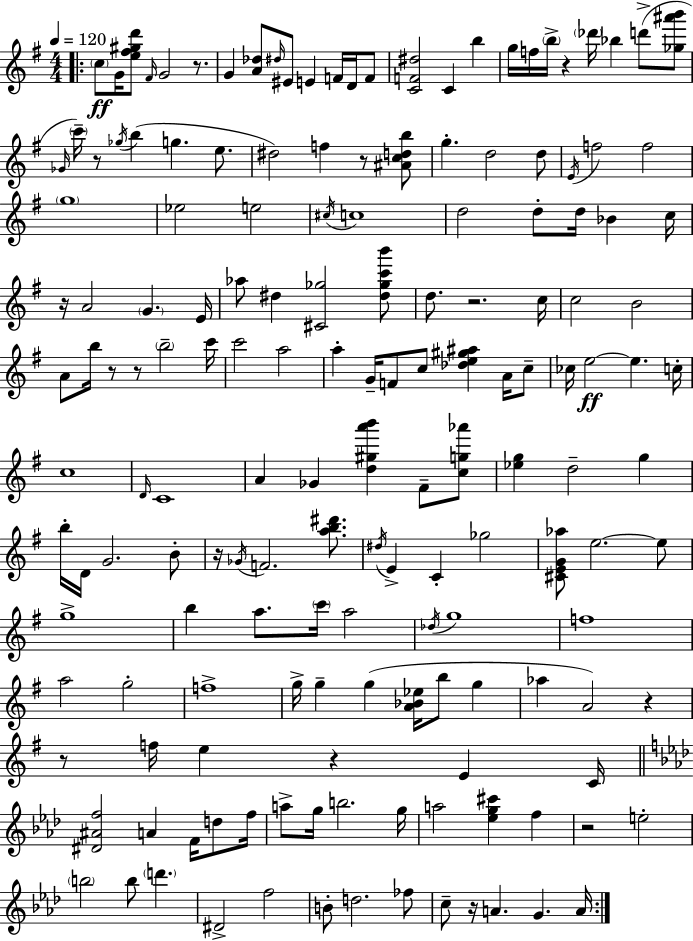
{
  \clef treble
  \numericTimeSignature
  \time 4/4
  \key e \minor
  \tempo 4 = 120
  \repeat volta 2 { \bar ".|:" \parenthesize c''8\ff g'16 <e'' fis'' gis'' d'''>8 \grace { fis'16 } g'2 r8. | g'4 <a' des''>8 \grace { dis''16 } eis'8 e'4 f'16 d'16 f'8 | <c' f' dis''>2 c'4 b''4 | g''16 f''16 \parenthesize b''16-> r4 \parenthesize des'''16 bes''4 d'''8->( <ges'' ais''' b'''>8 | \break \grace { ges'16 }) \parenthesize c'''16-- r8 \acciaccatura { ges''16 }( b''4 g''4. e''8. | dis''2) f''4 r8 <ais' c'' d'' b''>8 | g''4.-. d''2 d''8 | \acciaccatura { e'16 } f''2 f''2 | \break \parenthesize g''1 | ees''2 e''2 | \acciaccatura { cis''16 } c''1 | d''2 d''8-. d''16 bes'4 c''16 | \break r16 a'2 \parenthesize g'4. e'16 | aes''8 dis''4 <cis' ges''>2 <dis'' ges'' c''' b'''>8 | d''8. r2. c''16 | c''2 b'2 | \break a'8 b''16 r8 r8 \parenthesize b''2-- c'''16 | c'''2 a''2 | a''4-. g'16-- f'8 c''8 <des'' e'' gis'' ais''>4 a'16 c''8-- | ces''16 e''2~\ff e''4. c''16-. | \break c''1 | \grace { d'16 } c'1 | a'4 ges'4 <d'' gis'' a''' b'''>4 fis'8-- <c'' g'' aes'''>8 | <ees'' g''>4 d''2-- g''4 | \break b''16-. d'16 g'2. b'8-. | r16 \acciaccatura { ges'16 } f'2. <a'' b'' dis'''>8. | \acciaccatura { dis''16 } e'4-> c'4-. ges''2 | <cis' e' g' aes''>8 e''2.~ e''8 | \break g''1-> | b''4 a''8. \parenthesize c'''16 a''2 | \acciaccatura { des''16 } g''1 | f''1 | \break a''2 g''2-. | f''1-> | g''16-> g''4-- g''4( <a' bes' ees''>16 b''8 g''4 | aes''4 a'2) r4 | \break r8 f''16 e''4 r4 e'4 c'16 | \bar "||" \break \key aes \major <dis' ais' f''>2 a'4 f'16 d''8 f''16 | a''8-> g''16 b''2. g''16 | a''2 <ees'' g'' cis'''>4 f''4 | r2 e''2-. | \break \parenthesize b''2 b''8 \parenthesize d'''4. | dis'2-> f''2 | b'8-. d''2. fes''8 | c''8-- r16 a'4. g'4. a'16 | \break }
}